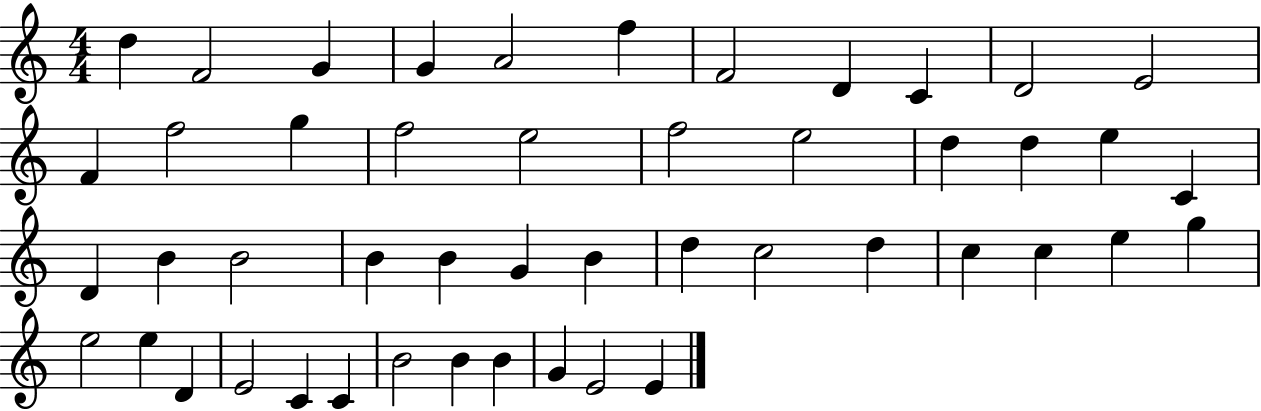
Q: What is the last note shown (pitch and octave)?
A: E4